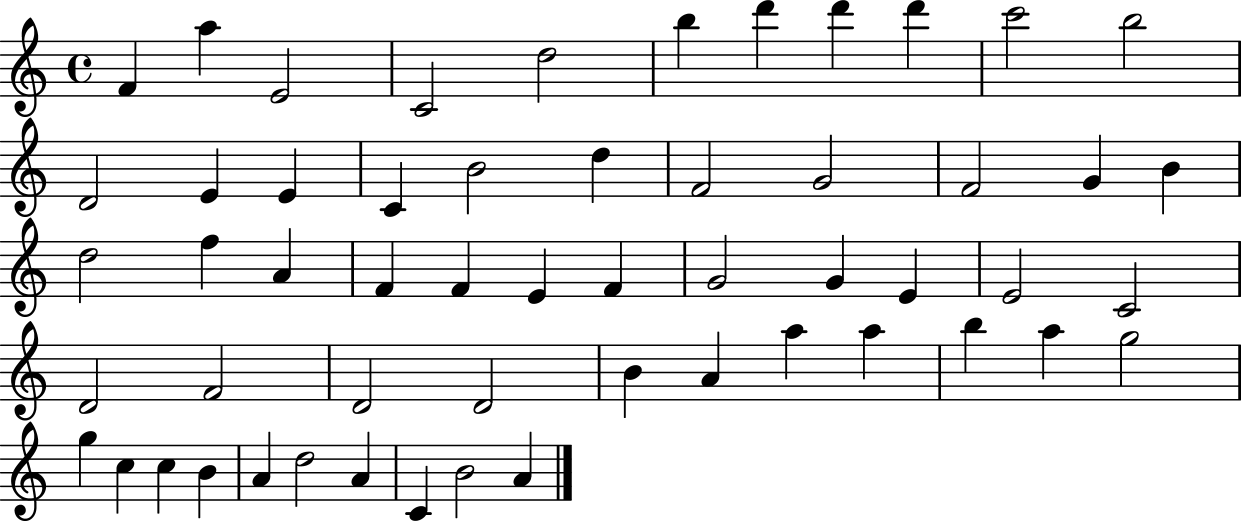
{
  \clef treble
  \time 4/4
  \defaultTimeSignature
  \key c \major
  f'4 a''4 e'2 | c'2 d''2 | b''4 d'''4 d'''4 d'''4 | c'''2 b''2 | \break d'2 e'4 e'4 | c'4 b'2 d''4 | f'2 g'2 | f'2 g'4 b'4 | \break d''2 f''4 a'4 | f'4 f'4 e'4 f'4 | g'2 g'4 e'4 | e'2 c'2 | \break d'2 f'2 | d'2 d'2 | b'4 a'4 a''4 a''4 | b''4 a''4 g''2 | \break g''4 c''4 c''4 b'4 | a'4 d''2 a'4 | c'4 b'2 a'4 | \bar "|."
}